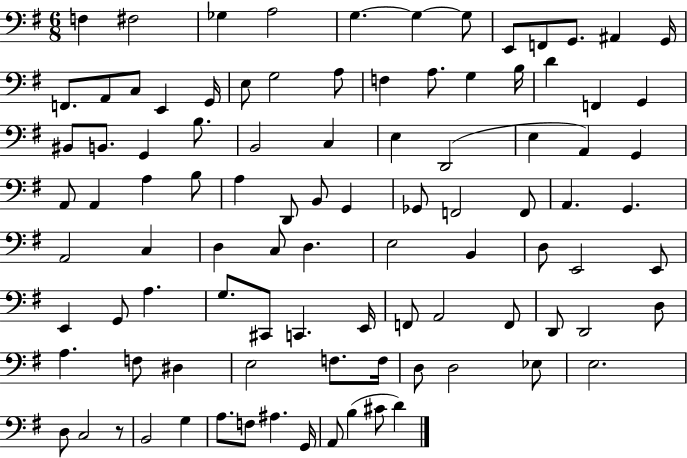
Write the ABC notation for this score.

X:1
T:
M:6/8
L:1/8
K:G clef=bass
=F,2 ^F,4 | _G,2 A,4 | G,3- G,2- G, | E,, =F,, G,,3/2 ^A,,2 G,,/2 |
=F,,3/2 A,, C, E,,2 G,,/2 | E, G,4 A, | =F,2 A,3/2 G,2 B,/2 | D2 =F,,2 G,,2 |
^B,, =B,,3/2 G,,2 =B,3/2 | B,,4 C,2 | E,2 (D,,4 | E,2 A,,2) G,,2 |
A,, A,,2 A,2 B, | A,2 D,, B,, G,,2 | _G,, =F,,4 =F,, | A,,3 G,,3 |
A,,4 C,2 | D,2 C, D,3 | E,4 B,,2 | D, E,,4 E,, |
E,,2 G,, A,3 | G,3/2 ^C,, =C,,3 E,,/2 | =F,, A,,4 =F,, | D,, D,,4 D, |
A,3 =F, ^D,2 | E,4 =F,3/2 =F,/2 | D, D,4 _E, | E,6 |
D, C,4 z | B,,4 G,2 | A,3/2 =F, ^A,3 G,,/2 | A,, (B,2 ^C D2) |]